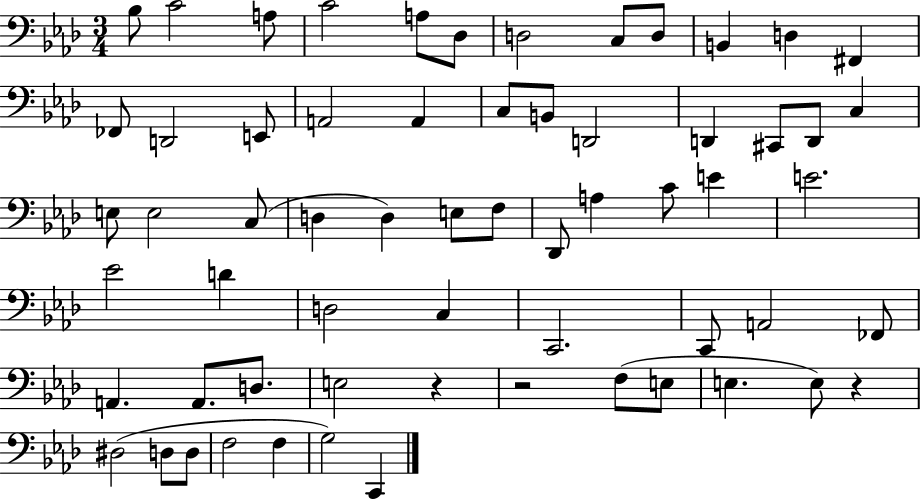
{
  \clef bass
  \numericTimeSignature
  \time 3/4
  \key aes \major
  bes8 c'2 a8 | c'2 a8 des8 | d2 c8 d8 | b,4 d4 fis,4 | \break fes,8 d,2 e,8 | a,2 a,4 | c8 b,8 d,2 | d,4 cis,8 d,8 c4 | \break e8 e2 c8( | d4 d4) e8 f8 | des,8 a4 c'8 e'4 | e'2. | \break ees'2 d'4 | d2 c4 | c,2. | c,8 a,2 fes,8 | \break a,4. a,8. d8. | e2 r4 | r2 f8( e8 | e4. e8) r4 | \break dis2( d8 d8 | f2 f4 | g2) c,4 | \bar "|."
}